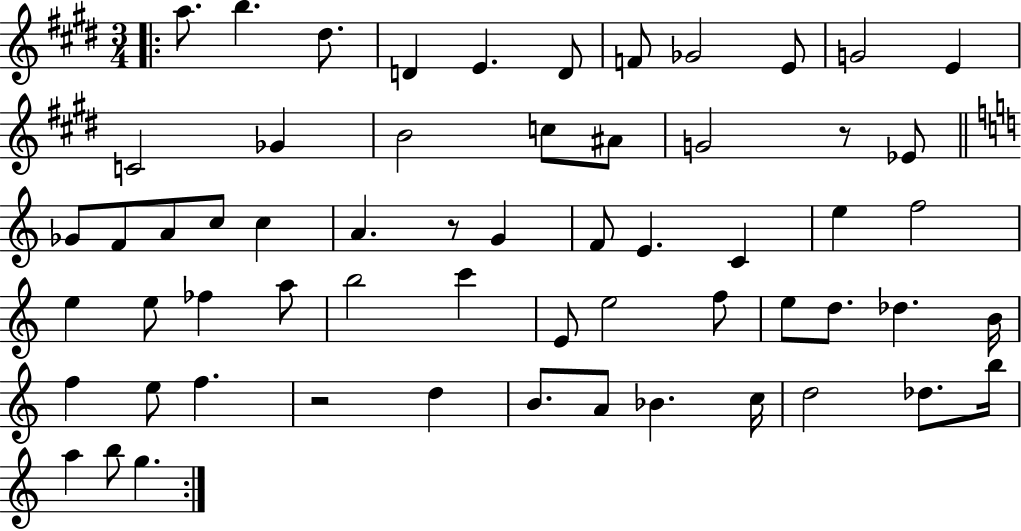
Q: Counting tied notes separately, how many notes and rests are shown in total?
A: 60